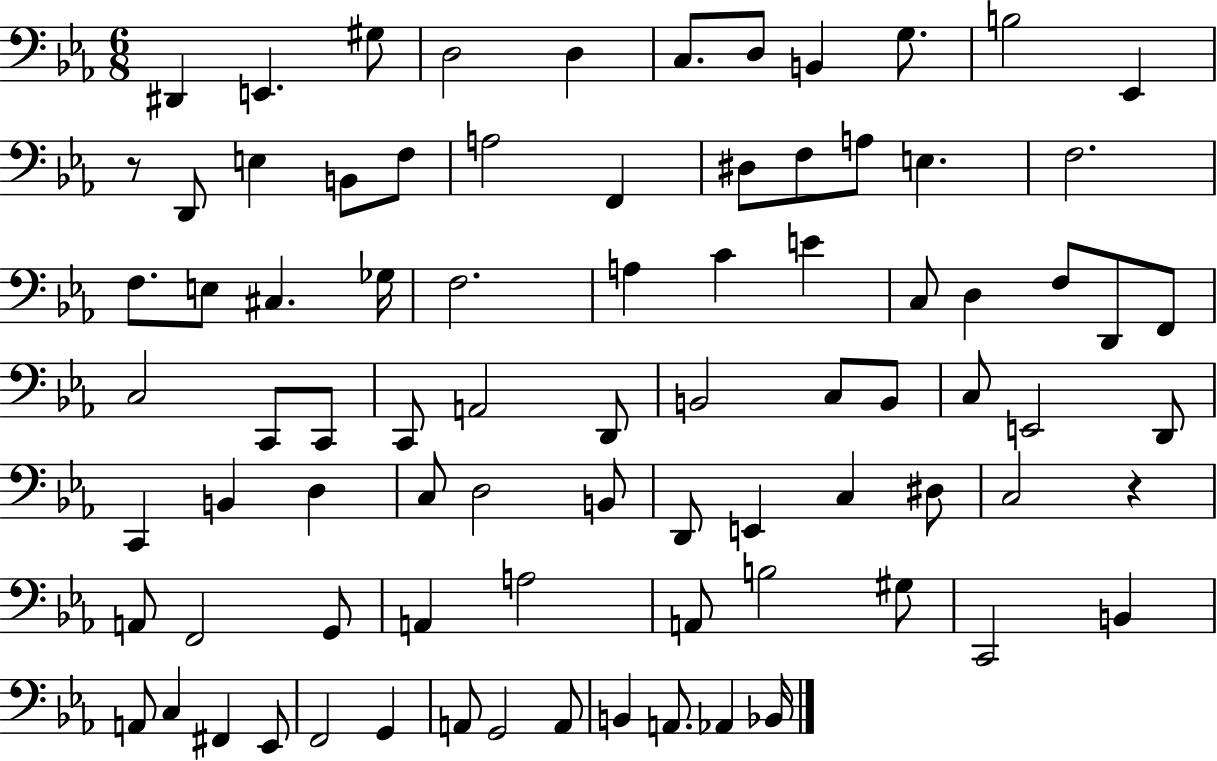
X:1
T:
M:6/8
L:1/8
K:Eb clef=bass
^D,,2 =E,,3 ^G, | D,4 D,2 | C,3/2 D, =B,,2 G,3/2 | =B,4 E,,2 |
z D,, =E,2 =B,, F, | =A,4 F,,2 | ^D, F, =A, =E,3 | F,6 |
F,3/2 =E, ^C,3 _G,/2 | F,6 | =A,2 C2 =E2 | C, D,2 F, D,, F,, |
C,4 C,, C,, | C,, =A,,4 D,, | =B,,4 C, =B,, | C, =E,,4 D,, |
C,,2 =B,,2 D,2 | C, D,4 =B,, | D,, =E,,2 C,2 ^D, | C,4 z2 |
=A,, F,,4 G,, | =A,,2 =A,4 | =A,, =B,4 ^G, | C,,4 =B,,2 |
=A,, C,2 ^F,,2 E,, | F,,4 G,,2 | =A,, G,,4 =A,, | =B,,2 =A,,3/2 _A,,2 _B,,/2 |]